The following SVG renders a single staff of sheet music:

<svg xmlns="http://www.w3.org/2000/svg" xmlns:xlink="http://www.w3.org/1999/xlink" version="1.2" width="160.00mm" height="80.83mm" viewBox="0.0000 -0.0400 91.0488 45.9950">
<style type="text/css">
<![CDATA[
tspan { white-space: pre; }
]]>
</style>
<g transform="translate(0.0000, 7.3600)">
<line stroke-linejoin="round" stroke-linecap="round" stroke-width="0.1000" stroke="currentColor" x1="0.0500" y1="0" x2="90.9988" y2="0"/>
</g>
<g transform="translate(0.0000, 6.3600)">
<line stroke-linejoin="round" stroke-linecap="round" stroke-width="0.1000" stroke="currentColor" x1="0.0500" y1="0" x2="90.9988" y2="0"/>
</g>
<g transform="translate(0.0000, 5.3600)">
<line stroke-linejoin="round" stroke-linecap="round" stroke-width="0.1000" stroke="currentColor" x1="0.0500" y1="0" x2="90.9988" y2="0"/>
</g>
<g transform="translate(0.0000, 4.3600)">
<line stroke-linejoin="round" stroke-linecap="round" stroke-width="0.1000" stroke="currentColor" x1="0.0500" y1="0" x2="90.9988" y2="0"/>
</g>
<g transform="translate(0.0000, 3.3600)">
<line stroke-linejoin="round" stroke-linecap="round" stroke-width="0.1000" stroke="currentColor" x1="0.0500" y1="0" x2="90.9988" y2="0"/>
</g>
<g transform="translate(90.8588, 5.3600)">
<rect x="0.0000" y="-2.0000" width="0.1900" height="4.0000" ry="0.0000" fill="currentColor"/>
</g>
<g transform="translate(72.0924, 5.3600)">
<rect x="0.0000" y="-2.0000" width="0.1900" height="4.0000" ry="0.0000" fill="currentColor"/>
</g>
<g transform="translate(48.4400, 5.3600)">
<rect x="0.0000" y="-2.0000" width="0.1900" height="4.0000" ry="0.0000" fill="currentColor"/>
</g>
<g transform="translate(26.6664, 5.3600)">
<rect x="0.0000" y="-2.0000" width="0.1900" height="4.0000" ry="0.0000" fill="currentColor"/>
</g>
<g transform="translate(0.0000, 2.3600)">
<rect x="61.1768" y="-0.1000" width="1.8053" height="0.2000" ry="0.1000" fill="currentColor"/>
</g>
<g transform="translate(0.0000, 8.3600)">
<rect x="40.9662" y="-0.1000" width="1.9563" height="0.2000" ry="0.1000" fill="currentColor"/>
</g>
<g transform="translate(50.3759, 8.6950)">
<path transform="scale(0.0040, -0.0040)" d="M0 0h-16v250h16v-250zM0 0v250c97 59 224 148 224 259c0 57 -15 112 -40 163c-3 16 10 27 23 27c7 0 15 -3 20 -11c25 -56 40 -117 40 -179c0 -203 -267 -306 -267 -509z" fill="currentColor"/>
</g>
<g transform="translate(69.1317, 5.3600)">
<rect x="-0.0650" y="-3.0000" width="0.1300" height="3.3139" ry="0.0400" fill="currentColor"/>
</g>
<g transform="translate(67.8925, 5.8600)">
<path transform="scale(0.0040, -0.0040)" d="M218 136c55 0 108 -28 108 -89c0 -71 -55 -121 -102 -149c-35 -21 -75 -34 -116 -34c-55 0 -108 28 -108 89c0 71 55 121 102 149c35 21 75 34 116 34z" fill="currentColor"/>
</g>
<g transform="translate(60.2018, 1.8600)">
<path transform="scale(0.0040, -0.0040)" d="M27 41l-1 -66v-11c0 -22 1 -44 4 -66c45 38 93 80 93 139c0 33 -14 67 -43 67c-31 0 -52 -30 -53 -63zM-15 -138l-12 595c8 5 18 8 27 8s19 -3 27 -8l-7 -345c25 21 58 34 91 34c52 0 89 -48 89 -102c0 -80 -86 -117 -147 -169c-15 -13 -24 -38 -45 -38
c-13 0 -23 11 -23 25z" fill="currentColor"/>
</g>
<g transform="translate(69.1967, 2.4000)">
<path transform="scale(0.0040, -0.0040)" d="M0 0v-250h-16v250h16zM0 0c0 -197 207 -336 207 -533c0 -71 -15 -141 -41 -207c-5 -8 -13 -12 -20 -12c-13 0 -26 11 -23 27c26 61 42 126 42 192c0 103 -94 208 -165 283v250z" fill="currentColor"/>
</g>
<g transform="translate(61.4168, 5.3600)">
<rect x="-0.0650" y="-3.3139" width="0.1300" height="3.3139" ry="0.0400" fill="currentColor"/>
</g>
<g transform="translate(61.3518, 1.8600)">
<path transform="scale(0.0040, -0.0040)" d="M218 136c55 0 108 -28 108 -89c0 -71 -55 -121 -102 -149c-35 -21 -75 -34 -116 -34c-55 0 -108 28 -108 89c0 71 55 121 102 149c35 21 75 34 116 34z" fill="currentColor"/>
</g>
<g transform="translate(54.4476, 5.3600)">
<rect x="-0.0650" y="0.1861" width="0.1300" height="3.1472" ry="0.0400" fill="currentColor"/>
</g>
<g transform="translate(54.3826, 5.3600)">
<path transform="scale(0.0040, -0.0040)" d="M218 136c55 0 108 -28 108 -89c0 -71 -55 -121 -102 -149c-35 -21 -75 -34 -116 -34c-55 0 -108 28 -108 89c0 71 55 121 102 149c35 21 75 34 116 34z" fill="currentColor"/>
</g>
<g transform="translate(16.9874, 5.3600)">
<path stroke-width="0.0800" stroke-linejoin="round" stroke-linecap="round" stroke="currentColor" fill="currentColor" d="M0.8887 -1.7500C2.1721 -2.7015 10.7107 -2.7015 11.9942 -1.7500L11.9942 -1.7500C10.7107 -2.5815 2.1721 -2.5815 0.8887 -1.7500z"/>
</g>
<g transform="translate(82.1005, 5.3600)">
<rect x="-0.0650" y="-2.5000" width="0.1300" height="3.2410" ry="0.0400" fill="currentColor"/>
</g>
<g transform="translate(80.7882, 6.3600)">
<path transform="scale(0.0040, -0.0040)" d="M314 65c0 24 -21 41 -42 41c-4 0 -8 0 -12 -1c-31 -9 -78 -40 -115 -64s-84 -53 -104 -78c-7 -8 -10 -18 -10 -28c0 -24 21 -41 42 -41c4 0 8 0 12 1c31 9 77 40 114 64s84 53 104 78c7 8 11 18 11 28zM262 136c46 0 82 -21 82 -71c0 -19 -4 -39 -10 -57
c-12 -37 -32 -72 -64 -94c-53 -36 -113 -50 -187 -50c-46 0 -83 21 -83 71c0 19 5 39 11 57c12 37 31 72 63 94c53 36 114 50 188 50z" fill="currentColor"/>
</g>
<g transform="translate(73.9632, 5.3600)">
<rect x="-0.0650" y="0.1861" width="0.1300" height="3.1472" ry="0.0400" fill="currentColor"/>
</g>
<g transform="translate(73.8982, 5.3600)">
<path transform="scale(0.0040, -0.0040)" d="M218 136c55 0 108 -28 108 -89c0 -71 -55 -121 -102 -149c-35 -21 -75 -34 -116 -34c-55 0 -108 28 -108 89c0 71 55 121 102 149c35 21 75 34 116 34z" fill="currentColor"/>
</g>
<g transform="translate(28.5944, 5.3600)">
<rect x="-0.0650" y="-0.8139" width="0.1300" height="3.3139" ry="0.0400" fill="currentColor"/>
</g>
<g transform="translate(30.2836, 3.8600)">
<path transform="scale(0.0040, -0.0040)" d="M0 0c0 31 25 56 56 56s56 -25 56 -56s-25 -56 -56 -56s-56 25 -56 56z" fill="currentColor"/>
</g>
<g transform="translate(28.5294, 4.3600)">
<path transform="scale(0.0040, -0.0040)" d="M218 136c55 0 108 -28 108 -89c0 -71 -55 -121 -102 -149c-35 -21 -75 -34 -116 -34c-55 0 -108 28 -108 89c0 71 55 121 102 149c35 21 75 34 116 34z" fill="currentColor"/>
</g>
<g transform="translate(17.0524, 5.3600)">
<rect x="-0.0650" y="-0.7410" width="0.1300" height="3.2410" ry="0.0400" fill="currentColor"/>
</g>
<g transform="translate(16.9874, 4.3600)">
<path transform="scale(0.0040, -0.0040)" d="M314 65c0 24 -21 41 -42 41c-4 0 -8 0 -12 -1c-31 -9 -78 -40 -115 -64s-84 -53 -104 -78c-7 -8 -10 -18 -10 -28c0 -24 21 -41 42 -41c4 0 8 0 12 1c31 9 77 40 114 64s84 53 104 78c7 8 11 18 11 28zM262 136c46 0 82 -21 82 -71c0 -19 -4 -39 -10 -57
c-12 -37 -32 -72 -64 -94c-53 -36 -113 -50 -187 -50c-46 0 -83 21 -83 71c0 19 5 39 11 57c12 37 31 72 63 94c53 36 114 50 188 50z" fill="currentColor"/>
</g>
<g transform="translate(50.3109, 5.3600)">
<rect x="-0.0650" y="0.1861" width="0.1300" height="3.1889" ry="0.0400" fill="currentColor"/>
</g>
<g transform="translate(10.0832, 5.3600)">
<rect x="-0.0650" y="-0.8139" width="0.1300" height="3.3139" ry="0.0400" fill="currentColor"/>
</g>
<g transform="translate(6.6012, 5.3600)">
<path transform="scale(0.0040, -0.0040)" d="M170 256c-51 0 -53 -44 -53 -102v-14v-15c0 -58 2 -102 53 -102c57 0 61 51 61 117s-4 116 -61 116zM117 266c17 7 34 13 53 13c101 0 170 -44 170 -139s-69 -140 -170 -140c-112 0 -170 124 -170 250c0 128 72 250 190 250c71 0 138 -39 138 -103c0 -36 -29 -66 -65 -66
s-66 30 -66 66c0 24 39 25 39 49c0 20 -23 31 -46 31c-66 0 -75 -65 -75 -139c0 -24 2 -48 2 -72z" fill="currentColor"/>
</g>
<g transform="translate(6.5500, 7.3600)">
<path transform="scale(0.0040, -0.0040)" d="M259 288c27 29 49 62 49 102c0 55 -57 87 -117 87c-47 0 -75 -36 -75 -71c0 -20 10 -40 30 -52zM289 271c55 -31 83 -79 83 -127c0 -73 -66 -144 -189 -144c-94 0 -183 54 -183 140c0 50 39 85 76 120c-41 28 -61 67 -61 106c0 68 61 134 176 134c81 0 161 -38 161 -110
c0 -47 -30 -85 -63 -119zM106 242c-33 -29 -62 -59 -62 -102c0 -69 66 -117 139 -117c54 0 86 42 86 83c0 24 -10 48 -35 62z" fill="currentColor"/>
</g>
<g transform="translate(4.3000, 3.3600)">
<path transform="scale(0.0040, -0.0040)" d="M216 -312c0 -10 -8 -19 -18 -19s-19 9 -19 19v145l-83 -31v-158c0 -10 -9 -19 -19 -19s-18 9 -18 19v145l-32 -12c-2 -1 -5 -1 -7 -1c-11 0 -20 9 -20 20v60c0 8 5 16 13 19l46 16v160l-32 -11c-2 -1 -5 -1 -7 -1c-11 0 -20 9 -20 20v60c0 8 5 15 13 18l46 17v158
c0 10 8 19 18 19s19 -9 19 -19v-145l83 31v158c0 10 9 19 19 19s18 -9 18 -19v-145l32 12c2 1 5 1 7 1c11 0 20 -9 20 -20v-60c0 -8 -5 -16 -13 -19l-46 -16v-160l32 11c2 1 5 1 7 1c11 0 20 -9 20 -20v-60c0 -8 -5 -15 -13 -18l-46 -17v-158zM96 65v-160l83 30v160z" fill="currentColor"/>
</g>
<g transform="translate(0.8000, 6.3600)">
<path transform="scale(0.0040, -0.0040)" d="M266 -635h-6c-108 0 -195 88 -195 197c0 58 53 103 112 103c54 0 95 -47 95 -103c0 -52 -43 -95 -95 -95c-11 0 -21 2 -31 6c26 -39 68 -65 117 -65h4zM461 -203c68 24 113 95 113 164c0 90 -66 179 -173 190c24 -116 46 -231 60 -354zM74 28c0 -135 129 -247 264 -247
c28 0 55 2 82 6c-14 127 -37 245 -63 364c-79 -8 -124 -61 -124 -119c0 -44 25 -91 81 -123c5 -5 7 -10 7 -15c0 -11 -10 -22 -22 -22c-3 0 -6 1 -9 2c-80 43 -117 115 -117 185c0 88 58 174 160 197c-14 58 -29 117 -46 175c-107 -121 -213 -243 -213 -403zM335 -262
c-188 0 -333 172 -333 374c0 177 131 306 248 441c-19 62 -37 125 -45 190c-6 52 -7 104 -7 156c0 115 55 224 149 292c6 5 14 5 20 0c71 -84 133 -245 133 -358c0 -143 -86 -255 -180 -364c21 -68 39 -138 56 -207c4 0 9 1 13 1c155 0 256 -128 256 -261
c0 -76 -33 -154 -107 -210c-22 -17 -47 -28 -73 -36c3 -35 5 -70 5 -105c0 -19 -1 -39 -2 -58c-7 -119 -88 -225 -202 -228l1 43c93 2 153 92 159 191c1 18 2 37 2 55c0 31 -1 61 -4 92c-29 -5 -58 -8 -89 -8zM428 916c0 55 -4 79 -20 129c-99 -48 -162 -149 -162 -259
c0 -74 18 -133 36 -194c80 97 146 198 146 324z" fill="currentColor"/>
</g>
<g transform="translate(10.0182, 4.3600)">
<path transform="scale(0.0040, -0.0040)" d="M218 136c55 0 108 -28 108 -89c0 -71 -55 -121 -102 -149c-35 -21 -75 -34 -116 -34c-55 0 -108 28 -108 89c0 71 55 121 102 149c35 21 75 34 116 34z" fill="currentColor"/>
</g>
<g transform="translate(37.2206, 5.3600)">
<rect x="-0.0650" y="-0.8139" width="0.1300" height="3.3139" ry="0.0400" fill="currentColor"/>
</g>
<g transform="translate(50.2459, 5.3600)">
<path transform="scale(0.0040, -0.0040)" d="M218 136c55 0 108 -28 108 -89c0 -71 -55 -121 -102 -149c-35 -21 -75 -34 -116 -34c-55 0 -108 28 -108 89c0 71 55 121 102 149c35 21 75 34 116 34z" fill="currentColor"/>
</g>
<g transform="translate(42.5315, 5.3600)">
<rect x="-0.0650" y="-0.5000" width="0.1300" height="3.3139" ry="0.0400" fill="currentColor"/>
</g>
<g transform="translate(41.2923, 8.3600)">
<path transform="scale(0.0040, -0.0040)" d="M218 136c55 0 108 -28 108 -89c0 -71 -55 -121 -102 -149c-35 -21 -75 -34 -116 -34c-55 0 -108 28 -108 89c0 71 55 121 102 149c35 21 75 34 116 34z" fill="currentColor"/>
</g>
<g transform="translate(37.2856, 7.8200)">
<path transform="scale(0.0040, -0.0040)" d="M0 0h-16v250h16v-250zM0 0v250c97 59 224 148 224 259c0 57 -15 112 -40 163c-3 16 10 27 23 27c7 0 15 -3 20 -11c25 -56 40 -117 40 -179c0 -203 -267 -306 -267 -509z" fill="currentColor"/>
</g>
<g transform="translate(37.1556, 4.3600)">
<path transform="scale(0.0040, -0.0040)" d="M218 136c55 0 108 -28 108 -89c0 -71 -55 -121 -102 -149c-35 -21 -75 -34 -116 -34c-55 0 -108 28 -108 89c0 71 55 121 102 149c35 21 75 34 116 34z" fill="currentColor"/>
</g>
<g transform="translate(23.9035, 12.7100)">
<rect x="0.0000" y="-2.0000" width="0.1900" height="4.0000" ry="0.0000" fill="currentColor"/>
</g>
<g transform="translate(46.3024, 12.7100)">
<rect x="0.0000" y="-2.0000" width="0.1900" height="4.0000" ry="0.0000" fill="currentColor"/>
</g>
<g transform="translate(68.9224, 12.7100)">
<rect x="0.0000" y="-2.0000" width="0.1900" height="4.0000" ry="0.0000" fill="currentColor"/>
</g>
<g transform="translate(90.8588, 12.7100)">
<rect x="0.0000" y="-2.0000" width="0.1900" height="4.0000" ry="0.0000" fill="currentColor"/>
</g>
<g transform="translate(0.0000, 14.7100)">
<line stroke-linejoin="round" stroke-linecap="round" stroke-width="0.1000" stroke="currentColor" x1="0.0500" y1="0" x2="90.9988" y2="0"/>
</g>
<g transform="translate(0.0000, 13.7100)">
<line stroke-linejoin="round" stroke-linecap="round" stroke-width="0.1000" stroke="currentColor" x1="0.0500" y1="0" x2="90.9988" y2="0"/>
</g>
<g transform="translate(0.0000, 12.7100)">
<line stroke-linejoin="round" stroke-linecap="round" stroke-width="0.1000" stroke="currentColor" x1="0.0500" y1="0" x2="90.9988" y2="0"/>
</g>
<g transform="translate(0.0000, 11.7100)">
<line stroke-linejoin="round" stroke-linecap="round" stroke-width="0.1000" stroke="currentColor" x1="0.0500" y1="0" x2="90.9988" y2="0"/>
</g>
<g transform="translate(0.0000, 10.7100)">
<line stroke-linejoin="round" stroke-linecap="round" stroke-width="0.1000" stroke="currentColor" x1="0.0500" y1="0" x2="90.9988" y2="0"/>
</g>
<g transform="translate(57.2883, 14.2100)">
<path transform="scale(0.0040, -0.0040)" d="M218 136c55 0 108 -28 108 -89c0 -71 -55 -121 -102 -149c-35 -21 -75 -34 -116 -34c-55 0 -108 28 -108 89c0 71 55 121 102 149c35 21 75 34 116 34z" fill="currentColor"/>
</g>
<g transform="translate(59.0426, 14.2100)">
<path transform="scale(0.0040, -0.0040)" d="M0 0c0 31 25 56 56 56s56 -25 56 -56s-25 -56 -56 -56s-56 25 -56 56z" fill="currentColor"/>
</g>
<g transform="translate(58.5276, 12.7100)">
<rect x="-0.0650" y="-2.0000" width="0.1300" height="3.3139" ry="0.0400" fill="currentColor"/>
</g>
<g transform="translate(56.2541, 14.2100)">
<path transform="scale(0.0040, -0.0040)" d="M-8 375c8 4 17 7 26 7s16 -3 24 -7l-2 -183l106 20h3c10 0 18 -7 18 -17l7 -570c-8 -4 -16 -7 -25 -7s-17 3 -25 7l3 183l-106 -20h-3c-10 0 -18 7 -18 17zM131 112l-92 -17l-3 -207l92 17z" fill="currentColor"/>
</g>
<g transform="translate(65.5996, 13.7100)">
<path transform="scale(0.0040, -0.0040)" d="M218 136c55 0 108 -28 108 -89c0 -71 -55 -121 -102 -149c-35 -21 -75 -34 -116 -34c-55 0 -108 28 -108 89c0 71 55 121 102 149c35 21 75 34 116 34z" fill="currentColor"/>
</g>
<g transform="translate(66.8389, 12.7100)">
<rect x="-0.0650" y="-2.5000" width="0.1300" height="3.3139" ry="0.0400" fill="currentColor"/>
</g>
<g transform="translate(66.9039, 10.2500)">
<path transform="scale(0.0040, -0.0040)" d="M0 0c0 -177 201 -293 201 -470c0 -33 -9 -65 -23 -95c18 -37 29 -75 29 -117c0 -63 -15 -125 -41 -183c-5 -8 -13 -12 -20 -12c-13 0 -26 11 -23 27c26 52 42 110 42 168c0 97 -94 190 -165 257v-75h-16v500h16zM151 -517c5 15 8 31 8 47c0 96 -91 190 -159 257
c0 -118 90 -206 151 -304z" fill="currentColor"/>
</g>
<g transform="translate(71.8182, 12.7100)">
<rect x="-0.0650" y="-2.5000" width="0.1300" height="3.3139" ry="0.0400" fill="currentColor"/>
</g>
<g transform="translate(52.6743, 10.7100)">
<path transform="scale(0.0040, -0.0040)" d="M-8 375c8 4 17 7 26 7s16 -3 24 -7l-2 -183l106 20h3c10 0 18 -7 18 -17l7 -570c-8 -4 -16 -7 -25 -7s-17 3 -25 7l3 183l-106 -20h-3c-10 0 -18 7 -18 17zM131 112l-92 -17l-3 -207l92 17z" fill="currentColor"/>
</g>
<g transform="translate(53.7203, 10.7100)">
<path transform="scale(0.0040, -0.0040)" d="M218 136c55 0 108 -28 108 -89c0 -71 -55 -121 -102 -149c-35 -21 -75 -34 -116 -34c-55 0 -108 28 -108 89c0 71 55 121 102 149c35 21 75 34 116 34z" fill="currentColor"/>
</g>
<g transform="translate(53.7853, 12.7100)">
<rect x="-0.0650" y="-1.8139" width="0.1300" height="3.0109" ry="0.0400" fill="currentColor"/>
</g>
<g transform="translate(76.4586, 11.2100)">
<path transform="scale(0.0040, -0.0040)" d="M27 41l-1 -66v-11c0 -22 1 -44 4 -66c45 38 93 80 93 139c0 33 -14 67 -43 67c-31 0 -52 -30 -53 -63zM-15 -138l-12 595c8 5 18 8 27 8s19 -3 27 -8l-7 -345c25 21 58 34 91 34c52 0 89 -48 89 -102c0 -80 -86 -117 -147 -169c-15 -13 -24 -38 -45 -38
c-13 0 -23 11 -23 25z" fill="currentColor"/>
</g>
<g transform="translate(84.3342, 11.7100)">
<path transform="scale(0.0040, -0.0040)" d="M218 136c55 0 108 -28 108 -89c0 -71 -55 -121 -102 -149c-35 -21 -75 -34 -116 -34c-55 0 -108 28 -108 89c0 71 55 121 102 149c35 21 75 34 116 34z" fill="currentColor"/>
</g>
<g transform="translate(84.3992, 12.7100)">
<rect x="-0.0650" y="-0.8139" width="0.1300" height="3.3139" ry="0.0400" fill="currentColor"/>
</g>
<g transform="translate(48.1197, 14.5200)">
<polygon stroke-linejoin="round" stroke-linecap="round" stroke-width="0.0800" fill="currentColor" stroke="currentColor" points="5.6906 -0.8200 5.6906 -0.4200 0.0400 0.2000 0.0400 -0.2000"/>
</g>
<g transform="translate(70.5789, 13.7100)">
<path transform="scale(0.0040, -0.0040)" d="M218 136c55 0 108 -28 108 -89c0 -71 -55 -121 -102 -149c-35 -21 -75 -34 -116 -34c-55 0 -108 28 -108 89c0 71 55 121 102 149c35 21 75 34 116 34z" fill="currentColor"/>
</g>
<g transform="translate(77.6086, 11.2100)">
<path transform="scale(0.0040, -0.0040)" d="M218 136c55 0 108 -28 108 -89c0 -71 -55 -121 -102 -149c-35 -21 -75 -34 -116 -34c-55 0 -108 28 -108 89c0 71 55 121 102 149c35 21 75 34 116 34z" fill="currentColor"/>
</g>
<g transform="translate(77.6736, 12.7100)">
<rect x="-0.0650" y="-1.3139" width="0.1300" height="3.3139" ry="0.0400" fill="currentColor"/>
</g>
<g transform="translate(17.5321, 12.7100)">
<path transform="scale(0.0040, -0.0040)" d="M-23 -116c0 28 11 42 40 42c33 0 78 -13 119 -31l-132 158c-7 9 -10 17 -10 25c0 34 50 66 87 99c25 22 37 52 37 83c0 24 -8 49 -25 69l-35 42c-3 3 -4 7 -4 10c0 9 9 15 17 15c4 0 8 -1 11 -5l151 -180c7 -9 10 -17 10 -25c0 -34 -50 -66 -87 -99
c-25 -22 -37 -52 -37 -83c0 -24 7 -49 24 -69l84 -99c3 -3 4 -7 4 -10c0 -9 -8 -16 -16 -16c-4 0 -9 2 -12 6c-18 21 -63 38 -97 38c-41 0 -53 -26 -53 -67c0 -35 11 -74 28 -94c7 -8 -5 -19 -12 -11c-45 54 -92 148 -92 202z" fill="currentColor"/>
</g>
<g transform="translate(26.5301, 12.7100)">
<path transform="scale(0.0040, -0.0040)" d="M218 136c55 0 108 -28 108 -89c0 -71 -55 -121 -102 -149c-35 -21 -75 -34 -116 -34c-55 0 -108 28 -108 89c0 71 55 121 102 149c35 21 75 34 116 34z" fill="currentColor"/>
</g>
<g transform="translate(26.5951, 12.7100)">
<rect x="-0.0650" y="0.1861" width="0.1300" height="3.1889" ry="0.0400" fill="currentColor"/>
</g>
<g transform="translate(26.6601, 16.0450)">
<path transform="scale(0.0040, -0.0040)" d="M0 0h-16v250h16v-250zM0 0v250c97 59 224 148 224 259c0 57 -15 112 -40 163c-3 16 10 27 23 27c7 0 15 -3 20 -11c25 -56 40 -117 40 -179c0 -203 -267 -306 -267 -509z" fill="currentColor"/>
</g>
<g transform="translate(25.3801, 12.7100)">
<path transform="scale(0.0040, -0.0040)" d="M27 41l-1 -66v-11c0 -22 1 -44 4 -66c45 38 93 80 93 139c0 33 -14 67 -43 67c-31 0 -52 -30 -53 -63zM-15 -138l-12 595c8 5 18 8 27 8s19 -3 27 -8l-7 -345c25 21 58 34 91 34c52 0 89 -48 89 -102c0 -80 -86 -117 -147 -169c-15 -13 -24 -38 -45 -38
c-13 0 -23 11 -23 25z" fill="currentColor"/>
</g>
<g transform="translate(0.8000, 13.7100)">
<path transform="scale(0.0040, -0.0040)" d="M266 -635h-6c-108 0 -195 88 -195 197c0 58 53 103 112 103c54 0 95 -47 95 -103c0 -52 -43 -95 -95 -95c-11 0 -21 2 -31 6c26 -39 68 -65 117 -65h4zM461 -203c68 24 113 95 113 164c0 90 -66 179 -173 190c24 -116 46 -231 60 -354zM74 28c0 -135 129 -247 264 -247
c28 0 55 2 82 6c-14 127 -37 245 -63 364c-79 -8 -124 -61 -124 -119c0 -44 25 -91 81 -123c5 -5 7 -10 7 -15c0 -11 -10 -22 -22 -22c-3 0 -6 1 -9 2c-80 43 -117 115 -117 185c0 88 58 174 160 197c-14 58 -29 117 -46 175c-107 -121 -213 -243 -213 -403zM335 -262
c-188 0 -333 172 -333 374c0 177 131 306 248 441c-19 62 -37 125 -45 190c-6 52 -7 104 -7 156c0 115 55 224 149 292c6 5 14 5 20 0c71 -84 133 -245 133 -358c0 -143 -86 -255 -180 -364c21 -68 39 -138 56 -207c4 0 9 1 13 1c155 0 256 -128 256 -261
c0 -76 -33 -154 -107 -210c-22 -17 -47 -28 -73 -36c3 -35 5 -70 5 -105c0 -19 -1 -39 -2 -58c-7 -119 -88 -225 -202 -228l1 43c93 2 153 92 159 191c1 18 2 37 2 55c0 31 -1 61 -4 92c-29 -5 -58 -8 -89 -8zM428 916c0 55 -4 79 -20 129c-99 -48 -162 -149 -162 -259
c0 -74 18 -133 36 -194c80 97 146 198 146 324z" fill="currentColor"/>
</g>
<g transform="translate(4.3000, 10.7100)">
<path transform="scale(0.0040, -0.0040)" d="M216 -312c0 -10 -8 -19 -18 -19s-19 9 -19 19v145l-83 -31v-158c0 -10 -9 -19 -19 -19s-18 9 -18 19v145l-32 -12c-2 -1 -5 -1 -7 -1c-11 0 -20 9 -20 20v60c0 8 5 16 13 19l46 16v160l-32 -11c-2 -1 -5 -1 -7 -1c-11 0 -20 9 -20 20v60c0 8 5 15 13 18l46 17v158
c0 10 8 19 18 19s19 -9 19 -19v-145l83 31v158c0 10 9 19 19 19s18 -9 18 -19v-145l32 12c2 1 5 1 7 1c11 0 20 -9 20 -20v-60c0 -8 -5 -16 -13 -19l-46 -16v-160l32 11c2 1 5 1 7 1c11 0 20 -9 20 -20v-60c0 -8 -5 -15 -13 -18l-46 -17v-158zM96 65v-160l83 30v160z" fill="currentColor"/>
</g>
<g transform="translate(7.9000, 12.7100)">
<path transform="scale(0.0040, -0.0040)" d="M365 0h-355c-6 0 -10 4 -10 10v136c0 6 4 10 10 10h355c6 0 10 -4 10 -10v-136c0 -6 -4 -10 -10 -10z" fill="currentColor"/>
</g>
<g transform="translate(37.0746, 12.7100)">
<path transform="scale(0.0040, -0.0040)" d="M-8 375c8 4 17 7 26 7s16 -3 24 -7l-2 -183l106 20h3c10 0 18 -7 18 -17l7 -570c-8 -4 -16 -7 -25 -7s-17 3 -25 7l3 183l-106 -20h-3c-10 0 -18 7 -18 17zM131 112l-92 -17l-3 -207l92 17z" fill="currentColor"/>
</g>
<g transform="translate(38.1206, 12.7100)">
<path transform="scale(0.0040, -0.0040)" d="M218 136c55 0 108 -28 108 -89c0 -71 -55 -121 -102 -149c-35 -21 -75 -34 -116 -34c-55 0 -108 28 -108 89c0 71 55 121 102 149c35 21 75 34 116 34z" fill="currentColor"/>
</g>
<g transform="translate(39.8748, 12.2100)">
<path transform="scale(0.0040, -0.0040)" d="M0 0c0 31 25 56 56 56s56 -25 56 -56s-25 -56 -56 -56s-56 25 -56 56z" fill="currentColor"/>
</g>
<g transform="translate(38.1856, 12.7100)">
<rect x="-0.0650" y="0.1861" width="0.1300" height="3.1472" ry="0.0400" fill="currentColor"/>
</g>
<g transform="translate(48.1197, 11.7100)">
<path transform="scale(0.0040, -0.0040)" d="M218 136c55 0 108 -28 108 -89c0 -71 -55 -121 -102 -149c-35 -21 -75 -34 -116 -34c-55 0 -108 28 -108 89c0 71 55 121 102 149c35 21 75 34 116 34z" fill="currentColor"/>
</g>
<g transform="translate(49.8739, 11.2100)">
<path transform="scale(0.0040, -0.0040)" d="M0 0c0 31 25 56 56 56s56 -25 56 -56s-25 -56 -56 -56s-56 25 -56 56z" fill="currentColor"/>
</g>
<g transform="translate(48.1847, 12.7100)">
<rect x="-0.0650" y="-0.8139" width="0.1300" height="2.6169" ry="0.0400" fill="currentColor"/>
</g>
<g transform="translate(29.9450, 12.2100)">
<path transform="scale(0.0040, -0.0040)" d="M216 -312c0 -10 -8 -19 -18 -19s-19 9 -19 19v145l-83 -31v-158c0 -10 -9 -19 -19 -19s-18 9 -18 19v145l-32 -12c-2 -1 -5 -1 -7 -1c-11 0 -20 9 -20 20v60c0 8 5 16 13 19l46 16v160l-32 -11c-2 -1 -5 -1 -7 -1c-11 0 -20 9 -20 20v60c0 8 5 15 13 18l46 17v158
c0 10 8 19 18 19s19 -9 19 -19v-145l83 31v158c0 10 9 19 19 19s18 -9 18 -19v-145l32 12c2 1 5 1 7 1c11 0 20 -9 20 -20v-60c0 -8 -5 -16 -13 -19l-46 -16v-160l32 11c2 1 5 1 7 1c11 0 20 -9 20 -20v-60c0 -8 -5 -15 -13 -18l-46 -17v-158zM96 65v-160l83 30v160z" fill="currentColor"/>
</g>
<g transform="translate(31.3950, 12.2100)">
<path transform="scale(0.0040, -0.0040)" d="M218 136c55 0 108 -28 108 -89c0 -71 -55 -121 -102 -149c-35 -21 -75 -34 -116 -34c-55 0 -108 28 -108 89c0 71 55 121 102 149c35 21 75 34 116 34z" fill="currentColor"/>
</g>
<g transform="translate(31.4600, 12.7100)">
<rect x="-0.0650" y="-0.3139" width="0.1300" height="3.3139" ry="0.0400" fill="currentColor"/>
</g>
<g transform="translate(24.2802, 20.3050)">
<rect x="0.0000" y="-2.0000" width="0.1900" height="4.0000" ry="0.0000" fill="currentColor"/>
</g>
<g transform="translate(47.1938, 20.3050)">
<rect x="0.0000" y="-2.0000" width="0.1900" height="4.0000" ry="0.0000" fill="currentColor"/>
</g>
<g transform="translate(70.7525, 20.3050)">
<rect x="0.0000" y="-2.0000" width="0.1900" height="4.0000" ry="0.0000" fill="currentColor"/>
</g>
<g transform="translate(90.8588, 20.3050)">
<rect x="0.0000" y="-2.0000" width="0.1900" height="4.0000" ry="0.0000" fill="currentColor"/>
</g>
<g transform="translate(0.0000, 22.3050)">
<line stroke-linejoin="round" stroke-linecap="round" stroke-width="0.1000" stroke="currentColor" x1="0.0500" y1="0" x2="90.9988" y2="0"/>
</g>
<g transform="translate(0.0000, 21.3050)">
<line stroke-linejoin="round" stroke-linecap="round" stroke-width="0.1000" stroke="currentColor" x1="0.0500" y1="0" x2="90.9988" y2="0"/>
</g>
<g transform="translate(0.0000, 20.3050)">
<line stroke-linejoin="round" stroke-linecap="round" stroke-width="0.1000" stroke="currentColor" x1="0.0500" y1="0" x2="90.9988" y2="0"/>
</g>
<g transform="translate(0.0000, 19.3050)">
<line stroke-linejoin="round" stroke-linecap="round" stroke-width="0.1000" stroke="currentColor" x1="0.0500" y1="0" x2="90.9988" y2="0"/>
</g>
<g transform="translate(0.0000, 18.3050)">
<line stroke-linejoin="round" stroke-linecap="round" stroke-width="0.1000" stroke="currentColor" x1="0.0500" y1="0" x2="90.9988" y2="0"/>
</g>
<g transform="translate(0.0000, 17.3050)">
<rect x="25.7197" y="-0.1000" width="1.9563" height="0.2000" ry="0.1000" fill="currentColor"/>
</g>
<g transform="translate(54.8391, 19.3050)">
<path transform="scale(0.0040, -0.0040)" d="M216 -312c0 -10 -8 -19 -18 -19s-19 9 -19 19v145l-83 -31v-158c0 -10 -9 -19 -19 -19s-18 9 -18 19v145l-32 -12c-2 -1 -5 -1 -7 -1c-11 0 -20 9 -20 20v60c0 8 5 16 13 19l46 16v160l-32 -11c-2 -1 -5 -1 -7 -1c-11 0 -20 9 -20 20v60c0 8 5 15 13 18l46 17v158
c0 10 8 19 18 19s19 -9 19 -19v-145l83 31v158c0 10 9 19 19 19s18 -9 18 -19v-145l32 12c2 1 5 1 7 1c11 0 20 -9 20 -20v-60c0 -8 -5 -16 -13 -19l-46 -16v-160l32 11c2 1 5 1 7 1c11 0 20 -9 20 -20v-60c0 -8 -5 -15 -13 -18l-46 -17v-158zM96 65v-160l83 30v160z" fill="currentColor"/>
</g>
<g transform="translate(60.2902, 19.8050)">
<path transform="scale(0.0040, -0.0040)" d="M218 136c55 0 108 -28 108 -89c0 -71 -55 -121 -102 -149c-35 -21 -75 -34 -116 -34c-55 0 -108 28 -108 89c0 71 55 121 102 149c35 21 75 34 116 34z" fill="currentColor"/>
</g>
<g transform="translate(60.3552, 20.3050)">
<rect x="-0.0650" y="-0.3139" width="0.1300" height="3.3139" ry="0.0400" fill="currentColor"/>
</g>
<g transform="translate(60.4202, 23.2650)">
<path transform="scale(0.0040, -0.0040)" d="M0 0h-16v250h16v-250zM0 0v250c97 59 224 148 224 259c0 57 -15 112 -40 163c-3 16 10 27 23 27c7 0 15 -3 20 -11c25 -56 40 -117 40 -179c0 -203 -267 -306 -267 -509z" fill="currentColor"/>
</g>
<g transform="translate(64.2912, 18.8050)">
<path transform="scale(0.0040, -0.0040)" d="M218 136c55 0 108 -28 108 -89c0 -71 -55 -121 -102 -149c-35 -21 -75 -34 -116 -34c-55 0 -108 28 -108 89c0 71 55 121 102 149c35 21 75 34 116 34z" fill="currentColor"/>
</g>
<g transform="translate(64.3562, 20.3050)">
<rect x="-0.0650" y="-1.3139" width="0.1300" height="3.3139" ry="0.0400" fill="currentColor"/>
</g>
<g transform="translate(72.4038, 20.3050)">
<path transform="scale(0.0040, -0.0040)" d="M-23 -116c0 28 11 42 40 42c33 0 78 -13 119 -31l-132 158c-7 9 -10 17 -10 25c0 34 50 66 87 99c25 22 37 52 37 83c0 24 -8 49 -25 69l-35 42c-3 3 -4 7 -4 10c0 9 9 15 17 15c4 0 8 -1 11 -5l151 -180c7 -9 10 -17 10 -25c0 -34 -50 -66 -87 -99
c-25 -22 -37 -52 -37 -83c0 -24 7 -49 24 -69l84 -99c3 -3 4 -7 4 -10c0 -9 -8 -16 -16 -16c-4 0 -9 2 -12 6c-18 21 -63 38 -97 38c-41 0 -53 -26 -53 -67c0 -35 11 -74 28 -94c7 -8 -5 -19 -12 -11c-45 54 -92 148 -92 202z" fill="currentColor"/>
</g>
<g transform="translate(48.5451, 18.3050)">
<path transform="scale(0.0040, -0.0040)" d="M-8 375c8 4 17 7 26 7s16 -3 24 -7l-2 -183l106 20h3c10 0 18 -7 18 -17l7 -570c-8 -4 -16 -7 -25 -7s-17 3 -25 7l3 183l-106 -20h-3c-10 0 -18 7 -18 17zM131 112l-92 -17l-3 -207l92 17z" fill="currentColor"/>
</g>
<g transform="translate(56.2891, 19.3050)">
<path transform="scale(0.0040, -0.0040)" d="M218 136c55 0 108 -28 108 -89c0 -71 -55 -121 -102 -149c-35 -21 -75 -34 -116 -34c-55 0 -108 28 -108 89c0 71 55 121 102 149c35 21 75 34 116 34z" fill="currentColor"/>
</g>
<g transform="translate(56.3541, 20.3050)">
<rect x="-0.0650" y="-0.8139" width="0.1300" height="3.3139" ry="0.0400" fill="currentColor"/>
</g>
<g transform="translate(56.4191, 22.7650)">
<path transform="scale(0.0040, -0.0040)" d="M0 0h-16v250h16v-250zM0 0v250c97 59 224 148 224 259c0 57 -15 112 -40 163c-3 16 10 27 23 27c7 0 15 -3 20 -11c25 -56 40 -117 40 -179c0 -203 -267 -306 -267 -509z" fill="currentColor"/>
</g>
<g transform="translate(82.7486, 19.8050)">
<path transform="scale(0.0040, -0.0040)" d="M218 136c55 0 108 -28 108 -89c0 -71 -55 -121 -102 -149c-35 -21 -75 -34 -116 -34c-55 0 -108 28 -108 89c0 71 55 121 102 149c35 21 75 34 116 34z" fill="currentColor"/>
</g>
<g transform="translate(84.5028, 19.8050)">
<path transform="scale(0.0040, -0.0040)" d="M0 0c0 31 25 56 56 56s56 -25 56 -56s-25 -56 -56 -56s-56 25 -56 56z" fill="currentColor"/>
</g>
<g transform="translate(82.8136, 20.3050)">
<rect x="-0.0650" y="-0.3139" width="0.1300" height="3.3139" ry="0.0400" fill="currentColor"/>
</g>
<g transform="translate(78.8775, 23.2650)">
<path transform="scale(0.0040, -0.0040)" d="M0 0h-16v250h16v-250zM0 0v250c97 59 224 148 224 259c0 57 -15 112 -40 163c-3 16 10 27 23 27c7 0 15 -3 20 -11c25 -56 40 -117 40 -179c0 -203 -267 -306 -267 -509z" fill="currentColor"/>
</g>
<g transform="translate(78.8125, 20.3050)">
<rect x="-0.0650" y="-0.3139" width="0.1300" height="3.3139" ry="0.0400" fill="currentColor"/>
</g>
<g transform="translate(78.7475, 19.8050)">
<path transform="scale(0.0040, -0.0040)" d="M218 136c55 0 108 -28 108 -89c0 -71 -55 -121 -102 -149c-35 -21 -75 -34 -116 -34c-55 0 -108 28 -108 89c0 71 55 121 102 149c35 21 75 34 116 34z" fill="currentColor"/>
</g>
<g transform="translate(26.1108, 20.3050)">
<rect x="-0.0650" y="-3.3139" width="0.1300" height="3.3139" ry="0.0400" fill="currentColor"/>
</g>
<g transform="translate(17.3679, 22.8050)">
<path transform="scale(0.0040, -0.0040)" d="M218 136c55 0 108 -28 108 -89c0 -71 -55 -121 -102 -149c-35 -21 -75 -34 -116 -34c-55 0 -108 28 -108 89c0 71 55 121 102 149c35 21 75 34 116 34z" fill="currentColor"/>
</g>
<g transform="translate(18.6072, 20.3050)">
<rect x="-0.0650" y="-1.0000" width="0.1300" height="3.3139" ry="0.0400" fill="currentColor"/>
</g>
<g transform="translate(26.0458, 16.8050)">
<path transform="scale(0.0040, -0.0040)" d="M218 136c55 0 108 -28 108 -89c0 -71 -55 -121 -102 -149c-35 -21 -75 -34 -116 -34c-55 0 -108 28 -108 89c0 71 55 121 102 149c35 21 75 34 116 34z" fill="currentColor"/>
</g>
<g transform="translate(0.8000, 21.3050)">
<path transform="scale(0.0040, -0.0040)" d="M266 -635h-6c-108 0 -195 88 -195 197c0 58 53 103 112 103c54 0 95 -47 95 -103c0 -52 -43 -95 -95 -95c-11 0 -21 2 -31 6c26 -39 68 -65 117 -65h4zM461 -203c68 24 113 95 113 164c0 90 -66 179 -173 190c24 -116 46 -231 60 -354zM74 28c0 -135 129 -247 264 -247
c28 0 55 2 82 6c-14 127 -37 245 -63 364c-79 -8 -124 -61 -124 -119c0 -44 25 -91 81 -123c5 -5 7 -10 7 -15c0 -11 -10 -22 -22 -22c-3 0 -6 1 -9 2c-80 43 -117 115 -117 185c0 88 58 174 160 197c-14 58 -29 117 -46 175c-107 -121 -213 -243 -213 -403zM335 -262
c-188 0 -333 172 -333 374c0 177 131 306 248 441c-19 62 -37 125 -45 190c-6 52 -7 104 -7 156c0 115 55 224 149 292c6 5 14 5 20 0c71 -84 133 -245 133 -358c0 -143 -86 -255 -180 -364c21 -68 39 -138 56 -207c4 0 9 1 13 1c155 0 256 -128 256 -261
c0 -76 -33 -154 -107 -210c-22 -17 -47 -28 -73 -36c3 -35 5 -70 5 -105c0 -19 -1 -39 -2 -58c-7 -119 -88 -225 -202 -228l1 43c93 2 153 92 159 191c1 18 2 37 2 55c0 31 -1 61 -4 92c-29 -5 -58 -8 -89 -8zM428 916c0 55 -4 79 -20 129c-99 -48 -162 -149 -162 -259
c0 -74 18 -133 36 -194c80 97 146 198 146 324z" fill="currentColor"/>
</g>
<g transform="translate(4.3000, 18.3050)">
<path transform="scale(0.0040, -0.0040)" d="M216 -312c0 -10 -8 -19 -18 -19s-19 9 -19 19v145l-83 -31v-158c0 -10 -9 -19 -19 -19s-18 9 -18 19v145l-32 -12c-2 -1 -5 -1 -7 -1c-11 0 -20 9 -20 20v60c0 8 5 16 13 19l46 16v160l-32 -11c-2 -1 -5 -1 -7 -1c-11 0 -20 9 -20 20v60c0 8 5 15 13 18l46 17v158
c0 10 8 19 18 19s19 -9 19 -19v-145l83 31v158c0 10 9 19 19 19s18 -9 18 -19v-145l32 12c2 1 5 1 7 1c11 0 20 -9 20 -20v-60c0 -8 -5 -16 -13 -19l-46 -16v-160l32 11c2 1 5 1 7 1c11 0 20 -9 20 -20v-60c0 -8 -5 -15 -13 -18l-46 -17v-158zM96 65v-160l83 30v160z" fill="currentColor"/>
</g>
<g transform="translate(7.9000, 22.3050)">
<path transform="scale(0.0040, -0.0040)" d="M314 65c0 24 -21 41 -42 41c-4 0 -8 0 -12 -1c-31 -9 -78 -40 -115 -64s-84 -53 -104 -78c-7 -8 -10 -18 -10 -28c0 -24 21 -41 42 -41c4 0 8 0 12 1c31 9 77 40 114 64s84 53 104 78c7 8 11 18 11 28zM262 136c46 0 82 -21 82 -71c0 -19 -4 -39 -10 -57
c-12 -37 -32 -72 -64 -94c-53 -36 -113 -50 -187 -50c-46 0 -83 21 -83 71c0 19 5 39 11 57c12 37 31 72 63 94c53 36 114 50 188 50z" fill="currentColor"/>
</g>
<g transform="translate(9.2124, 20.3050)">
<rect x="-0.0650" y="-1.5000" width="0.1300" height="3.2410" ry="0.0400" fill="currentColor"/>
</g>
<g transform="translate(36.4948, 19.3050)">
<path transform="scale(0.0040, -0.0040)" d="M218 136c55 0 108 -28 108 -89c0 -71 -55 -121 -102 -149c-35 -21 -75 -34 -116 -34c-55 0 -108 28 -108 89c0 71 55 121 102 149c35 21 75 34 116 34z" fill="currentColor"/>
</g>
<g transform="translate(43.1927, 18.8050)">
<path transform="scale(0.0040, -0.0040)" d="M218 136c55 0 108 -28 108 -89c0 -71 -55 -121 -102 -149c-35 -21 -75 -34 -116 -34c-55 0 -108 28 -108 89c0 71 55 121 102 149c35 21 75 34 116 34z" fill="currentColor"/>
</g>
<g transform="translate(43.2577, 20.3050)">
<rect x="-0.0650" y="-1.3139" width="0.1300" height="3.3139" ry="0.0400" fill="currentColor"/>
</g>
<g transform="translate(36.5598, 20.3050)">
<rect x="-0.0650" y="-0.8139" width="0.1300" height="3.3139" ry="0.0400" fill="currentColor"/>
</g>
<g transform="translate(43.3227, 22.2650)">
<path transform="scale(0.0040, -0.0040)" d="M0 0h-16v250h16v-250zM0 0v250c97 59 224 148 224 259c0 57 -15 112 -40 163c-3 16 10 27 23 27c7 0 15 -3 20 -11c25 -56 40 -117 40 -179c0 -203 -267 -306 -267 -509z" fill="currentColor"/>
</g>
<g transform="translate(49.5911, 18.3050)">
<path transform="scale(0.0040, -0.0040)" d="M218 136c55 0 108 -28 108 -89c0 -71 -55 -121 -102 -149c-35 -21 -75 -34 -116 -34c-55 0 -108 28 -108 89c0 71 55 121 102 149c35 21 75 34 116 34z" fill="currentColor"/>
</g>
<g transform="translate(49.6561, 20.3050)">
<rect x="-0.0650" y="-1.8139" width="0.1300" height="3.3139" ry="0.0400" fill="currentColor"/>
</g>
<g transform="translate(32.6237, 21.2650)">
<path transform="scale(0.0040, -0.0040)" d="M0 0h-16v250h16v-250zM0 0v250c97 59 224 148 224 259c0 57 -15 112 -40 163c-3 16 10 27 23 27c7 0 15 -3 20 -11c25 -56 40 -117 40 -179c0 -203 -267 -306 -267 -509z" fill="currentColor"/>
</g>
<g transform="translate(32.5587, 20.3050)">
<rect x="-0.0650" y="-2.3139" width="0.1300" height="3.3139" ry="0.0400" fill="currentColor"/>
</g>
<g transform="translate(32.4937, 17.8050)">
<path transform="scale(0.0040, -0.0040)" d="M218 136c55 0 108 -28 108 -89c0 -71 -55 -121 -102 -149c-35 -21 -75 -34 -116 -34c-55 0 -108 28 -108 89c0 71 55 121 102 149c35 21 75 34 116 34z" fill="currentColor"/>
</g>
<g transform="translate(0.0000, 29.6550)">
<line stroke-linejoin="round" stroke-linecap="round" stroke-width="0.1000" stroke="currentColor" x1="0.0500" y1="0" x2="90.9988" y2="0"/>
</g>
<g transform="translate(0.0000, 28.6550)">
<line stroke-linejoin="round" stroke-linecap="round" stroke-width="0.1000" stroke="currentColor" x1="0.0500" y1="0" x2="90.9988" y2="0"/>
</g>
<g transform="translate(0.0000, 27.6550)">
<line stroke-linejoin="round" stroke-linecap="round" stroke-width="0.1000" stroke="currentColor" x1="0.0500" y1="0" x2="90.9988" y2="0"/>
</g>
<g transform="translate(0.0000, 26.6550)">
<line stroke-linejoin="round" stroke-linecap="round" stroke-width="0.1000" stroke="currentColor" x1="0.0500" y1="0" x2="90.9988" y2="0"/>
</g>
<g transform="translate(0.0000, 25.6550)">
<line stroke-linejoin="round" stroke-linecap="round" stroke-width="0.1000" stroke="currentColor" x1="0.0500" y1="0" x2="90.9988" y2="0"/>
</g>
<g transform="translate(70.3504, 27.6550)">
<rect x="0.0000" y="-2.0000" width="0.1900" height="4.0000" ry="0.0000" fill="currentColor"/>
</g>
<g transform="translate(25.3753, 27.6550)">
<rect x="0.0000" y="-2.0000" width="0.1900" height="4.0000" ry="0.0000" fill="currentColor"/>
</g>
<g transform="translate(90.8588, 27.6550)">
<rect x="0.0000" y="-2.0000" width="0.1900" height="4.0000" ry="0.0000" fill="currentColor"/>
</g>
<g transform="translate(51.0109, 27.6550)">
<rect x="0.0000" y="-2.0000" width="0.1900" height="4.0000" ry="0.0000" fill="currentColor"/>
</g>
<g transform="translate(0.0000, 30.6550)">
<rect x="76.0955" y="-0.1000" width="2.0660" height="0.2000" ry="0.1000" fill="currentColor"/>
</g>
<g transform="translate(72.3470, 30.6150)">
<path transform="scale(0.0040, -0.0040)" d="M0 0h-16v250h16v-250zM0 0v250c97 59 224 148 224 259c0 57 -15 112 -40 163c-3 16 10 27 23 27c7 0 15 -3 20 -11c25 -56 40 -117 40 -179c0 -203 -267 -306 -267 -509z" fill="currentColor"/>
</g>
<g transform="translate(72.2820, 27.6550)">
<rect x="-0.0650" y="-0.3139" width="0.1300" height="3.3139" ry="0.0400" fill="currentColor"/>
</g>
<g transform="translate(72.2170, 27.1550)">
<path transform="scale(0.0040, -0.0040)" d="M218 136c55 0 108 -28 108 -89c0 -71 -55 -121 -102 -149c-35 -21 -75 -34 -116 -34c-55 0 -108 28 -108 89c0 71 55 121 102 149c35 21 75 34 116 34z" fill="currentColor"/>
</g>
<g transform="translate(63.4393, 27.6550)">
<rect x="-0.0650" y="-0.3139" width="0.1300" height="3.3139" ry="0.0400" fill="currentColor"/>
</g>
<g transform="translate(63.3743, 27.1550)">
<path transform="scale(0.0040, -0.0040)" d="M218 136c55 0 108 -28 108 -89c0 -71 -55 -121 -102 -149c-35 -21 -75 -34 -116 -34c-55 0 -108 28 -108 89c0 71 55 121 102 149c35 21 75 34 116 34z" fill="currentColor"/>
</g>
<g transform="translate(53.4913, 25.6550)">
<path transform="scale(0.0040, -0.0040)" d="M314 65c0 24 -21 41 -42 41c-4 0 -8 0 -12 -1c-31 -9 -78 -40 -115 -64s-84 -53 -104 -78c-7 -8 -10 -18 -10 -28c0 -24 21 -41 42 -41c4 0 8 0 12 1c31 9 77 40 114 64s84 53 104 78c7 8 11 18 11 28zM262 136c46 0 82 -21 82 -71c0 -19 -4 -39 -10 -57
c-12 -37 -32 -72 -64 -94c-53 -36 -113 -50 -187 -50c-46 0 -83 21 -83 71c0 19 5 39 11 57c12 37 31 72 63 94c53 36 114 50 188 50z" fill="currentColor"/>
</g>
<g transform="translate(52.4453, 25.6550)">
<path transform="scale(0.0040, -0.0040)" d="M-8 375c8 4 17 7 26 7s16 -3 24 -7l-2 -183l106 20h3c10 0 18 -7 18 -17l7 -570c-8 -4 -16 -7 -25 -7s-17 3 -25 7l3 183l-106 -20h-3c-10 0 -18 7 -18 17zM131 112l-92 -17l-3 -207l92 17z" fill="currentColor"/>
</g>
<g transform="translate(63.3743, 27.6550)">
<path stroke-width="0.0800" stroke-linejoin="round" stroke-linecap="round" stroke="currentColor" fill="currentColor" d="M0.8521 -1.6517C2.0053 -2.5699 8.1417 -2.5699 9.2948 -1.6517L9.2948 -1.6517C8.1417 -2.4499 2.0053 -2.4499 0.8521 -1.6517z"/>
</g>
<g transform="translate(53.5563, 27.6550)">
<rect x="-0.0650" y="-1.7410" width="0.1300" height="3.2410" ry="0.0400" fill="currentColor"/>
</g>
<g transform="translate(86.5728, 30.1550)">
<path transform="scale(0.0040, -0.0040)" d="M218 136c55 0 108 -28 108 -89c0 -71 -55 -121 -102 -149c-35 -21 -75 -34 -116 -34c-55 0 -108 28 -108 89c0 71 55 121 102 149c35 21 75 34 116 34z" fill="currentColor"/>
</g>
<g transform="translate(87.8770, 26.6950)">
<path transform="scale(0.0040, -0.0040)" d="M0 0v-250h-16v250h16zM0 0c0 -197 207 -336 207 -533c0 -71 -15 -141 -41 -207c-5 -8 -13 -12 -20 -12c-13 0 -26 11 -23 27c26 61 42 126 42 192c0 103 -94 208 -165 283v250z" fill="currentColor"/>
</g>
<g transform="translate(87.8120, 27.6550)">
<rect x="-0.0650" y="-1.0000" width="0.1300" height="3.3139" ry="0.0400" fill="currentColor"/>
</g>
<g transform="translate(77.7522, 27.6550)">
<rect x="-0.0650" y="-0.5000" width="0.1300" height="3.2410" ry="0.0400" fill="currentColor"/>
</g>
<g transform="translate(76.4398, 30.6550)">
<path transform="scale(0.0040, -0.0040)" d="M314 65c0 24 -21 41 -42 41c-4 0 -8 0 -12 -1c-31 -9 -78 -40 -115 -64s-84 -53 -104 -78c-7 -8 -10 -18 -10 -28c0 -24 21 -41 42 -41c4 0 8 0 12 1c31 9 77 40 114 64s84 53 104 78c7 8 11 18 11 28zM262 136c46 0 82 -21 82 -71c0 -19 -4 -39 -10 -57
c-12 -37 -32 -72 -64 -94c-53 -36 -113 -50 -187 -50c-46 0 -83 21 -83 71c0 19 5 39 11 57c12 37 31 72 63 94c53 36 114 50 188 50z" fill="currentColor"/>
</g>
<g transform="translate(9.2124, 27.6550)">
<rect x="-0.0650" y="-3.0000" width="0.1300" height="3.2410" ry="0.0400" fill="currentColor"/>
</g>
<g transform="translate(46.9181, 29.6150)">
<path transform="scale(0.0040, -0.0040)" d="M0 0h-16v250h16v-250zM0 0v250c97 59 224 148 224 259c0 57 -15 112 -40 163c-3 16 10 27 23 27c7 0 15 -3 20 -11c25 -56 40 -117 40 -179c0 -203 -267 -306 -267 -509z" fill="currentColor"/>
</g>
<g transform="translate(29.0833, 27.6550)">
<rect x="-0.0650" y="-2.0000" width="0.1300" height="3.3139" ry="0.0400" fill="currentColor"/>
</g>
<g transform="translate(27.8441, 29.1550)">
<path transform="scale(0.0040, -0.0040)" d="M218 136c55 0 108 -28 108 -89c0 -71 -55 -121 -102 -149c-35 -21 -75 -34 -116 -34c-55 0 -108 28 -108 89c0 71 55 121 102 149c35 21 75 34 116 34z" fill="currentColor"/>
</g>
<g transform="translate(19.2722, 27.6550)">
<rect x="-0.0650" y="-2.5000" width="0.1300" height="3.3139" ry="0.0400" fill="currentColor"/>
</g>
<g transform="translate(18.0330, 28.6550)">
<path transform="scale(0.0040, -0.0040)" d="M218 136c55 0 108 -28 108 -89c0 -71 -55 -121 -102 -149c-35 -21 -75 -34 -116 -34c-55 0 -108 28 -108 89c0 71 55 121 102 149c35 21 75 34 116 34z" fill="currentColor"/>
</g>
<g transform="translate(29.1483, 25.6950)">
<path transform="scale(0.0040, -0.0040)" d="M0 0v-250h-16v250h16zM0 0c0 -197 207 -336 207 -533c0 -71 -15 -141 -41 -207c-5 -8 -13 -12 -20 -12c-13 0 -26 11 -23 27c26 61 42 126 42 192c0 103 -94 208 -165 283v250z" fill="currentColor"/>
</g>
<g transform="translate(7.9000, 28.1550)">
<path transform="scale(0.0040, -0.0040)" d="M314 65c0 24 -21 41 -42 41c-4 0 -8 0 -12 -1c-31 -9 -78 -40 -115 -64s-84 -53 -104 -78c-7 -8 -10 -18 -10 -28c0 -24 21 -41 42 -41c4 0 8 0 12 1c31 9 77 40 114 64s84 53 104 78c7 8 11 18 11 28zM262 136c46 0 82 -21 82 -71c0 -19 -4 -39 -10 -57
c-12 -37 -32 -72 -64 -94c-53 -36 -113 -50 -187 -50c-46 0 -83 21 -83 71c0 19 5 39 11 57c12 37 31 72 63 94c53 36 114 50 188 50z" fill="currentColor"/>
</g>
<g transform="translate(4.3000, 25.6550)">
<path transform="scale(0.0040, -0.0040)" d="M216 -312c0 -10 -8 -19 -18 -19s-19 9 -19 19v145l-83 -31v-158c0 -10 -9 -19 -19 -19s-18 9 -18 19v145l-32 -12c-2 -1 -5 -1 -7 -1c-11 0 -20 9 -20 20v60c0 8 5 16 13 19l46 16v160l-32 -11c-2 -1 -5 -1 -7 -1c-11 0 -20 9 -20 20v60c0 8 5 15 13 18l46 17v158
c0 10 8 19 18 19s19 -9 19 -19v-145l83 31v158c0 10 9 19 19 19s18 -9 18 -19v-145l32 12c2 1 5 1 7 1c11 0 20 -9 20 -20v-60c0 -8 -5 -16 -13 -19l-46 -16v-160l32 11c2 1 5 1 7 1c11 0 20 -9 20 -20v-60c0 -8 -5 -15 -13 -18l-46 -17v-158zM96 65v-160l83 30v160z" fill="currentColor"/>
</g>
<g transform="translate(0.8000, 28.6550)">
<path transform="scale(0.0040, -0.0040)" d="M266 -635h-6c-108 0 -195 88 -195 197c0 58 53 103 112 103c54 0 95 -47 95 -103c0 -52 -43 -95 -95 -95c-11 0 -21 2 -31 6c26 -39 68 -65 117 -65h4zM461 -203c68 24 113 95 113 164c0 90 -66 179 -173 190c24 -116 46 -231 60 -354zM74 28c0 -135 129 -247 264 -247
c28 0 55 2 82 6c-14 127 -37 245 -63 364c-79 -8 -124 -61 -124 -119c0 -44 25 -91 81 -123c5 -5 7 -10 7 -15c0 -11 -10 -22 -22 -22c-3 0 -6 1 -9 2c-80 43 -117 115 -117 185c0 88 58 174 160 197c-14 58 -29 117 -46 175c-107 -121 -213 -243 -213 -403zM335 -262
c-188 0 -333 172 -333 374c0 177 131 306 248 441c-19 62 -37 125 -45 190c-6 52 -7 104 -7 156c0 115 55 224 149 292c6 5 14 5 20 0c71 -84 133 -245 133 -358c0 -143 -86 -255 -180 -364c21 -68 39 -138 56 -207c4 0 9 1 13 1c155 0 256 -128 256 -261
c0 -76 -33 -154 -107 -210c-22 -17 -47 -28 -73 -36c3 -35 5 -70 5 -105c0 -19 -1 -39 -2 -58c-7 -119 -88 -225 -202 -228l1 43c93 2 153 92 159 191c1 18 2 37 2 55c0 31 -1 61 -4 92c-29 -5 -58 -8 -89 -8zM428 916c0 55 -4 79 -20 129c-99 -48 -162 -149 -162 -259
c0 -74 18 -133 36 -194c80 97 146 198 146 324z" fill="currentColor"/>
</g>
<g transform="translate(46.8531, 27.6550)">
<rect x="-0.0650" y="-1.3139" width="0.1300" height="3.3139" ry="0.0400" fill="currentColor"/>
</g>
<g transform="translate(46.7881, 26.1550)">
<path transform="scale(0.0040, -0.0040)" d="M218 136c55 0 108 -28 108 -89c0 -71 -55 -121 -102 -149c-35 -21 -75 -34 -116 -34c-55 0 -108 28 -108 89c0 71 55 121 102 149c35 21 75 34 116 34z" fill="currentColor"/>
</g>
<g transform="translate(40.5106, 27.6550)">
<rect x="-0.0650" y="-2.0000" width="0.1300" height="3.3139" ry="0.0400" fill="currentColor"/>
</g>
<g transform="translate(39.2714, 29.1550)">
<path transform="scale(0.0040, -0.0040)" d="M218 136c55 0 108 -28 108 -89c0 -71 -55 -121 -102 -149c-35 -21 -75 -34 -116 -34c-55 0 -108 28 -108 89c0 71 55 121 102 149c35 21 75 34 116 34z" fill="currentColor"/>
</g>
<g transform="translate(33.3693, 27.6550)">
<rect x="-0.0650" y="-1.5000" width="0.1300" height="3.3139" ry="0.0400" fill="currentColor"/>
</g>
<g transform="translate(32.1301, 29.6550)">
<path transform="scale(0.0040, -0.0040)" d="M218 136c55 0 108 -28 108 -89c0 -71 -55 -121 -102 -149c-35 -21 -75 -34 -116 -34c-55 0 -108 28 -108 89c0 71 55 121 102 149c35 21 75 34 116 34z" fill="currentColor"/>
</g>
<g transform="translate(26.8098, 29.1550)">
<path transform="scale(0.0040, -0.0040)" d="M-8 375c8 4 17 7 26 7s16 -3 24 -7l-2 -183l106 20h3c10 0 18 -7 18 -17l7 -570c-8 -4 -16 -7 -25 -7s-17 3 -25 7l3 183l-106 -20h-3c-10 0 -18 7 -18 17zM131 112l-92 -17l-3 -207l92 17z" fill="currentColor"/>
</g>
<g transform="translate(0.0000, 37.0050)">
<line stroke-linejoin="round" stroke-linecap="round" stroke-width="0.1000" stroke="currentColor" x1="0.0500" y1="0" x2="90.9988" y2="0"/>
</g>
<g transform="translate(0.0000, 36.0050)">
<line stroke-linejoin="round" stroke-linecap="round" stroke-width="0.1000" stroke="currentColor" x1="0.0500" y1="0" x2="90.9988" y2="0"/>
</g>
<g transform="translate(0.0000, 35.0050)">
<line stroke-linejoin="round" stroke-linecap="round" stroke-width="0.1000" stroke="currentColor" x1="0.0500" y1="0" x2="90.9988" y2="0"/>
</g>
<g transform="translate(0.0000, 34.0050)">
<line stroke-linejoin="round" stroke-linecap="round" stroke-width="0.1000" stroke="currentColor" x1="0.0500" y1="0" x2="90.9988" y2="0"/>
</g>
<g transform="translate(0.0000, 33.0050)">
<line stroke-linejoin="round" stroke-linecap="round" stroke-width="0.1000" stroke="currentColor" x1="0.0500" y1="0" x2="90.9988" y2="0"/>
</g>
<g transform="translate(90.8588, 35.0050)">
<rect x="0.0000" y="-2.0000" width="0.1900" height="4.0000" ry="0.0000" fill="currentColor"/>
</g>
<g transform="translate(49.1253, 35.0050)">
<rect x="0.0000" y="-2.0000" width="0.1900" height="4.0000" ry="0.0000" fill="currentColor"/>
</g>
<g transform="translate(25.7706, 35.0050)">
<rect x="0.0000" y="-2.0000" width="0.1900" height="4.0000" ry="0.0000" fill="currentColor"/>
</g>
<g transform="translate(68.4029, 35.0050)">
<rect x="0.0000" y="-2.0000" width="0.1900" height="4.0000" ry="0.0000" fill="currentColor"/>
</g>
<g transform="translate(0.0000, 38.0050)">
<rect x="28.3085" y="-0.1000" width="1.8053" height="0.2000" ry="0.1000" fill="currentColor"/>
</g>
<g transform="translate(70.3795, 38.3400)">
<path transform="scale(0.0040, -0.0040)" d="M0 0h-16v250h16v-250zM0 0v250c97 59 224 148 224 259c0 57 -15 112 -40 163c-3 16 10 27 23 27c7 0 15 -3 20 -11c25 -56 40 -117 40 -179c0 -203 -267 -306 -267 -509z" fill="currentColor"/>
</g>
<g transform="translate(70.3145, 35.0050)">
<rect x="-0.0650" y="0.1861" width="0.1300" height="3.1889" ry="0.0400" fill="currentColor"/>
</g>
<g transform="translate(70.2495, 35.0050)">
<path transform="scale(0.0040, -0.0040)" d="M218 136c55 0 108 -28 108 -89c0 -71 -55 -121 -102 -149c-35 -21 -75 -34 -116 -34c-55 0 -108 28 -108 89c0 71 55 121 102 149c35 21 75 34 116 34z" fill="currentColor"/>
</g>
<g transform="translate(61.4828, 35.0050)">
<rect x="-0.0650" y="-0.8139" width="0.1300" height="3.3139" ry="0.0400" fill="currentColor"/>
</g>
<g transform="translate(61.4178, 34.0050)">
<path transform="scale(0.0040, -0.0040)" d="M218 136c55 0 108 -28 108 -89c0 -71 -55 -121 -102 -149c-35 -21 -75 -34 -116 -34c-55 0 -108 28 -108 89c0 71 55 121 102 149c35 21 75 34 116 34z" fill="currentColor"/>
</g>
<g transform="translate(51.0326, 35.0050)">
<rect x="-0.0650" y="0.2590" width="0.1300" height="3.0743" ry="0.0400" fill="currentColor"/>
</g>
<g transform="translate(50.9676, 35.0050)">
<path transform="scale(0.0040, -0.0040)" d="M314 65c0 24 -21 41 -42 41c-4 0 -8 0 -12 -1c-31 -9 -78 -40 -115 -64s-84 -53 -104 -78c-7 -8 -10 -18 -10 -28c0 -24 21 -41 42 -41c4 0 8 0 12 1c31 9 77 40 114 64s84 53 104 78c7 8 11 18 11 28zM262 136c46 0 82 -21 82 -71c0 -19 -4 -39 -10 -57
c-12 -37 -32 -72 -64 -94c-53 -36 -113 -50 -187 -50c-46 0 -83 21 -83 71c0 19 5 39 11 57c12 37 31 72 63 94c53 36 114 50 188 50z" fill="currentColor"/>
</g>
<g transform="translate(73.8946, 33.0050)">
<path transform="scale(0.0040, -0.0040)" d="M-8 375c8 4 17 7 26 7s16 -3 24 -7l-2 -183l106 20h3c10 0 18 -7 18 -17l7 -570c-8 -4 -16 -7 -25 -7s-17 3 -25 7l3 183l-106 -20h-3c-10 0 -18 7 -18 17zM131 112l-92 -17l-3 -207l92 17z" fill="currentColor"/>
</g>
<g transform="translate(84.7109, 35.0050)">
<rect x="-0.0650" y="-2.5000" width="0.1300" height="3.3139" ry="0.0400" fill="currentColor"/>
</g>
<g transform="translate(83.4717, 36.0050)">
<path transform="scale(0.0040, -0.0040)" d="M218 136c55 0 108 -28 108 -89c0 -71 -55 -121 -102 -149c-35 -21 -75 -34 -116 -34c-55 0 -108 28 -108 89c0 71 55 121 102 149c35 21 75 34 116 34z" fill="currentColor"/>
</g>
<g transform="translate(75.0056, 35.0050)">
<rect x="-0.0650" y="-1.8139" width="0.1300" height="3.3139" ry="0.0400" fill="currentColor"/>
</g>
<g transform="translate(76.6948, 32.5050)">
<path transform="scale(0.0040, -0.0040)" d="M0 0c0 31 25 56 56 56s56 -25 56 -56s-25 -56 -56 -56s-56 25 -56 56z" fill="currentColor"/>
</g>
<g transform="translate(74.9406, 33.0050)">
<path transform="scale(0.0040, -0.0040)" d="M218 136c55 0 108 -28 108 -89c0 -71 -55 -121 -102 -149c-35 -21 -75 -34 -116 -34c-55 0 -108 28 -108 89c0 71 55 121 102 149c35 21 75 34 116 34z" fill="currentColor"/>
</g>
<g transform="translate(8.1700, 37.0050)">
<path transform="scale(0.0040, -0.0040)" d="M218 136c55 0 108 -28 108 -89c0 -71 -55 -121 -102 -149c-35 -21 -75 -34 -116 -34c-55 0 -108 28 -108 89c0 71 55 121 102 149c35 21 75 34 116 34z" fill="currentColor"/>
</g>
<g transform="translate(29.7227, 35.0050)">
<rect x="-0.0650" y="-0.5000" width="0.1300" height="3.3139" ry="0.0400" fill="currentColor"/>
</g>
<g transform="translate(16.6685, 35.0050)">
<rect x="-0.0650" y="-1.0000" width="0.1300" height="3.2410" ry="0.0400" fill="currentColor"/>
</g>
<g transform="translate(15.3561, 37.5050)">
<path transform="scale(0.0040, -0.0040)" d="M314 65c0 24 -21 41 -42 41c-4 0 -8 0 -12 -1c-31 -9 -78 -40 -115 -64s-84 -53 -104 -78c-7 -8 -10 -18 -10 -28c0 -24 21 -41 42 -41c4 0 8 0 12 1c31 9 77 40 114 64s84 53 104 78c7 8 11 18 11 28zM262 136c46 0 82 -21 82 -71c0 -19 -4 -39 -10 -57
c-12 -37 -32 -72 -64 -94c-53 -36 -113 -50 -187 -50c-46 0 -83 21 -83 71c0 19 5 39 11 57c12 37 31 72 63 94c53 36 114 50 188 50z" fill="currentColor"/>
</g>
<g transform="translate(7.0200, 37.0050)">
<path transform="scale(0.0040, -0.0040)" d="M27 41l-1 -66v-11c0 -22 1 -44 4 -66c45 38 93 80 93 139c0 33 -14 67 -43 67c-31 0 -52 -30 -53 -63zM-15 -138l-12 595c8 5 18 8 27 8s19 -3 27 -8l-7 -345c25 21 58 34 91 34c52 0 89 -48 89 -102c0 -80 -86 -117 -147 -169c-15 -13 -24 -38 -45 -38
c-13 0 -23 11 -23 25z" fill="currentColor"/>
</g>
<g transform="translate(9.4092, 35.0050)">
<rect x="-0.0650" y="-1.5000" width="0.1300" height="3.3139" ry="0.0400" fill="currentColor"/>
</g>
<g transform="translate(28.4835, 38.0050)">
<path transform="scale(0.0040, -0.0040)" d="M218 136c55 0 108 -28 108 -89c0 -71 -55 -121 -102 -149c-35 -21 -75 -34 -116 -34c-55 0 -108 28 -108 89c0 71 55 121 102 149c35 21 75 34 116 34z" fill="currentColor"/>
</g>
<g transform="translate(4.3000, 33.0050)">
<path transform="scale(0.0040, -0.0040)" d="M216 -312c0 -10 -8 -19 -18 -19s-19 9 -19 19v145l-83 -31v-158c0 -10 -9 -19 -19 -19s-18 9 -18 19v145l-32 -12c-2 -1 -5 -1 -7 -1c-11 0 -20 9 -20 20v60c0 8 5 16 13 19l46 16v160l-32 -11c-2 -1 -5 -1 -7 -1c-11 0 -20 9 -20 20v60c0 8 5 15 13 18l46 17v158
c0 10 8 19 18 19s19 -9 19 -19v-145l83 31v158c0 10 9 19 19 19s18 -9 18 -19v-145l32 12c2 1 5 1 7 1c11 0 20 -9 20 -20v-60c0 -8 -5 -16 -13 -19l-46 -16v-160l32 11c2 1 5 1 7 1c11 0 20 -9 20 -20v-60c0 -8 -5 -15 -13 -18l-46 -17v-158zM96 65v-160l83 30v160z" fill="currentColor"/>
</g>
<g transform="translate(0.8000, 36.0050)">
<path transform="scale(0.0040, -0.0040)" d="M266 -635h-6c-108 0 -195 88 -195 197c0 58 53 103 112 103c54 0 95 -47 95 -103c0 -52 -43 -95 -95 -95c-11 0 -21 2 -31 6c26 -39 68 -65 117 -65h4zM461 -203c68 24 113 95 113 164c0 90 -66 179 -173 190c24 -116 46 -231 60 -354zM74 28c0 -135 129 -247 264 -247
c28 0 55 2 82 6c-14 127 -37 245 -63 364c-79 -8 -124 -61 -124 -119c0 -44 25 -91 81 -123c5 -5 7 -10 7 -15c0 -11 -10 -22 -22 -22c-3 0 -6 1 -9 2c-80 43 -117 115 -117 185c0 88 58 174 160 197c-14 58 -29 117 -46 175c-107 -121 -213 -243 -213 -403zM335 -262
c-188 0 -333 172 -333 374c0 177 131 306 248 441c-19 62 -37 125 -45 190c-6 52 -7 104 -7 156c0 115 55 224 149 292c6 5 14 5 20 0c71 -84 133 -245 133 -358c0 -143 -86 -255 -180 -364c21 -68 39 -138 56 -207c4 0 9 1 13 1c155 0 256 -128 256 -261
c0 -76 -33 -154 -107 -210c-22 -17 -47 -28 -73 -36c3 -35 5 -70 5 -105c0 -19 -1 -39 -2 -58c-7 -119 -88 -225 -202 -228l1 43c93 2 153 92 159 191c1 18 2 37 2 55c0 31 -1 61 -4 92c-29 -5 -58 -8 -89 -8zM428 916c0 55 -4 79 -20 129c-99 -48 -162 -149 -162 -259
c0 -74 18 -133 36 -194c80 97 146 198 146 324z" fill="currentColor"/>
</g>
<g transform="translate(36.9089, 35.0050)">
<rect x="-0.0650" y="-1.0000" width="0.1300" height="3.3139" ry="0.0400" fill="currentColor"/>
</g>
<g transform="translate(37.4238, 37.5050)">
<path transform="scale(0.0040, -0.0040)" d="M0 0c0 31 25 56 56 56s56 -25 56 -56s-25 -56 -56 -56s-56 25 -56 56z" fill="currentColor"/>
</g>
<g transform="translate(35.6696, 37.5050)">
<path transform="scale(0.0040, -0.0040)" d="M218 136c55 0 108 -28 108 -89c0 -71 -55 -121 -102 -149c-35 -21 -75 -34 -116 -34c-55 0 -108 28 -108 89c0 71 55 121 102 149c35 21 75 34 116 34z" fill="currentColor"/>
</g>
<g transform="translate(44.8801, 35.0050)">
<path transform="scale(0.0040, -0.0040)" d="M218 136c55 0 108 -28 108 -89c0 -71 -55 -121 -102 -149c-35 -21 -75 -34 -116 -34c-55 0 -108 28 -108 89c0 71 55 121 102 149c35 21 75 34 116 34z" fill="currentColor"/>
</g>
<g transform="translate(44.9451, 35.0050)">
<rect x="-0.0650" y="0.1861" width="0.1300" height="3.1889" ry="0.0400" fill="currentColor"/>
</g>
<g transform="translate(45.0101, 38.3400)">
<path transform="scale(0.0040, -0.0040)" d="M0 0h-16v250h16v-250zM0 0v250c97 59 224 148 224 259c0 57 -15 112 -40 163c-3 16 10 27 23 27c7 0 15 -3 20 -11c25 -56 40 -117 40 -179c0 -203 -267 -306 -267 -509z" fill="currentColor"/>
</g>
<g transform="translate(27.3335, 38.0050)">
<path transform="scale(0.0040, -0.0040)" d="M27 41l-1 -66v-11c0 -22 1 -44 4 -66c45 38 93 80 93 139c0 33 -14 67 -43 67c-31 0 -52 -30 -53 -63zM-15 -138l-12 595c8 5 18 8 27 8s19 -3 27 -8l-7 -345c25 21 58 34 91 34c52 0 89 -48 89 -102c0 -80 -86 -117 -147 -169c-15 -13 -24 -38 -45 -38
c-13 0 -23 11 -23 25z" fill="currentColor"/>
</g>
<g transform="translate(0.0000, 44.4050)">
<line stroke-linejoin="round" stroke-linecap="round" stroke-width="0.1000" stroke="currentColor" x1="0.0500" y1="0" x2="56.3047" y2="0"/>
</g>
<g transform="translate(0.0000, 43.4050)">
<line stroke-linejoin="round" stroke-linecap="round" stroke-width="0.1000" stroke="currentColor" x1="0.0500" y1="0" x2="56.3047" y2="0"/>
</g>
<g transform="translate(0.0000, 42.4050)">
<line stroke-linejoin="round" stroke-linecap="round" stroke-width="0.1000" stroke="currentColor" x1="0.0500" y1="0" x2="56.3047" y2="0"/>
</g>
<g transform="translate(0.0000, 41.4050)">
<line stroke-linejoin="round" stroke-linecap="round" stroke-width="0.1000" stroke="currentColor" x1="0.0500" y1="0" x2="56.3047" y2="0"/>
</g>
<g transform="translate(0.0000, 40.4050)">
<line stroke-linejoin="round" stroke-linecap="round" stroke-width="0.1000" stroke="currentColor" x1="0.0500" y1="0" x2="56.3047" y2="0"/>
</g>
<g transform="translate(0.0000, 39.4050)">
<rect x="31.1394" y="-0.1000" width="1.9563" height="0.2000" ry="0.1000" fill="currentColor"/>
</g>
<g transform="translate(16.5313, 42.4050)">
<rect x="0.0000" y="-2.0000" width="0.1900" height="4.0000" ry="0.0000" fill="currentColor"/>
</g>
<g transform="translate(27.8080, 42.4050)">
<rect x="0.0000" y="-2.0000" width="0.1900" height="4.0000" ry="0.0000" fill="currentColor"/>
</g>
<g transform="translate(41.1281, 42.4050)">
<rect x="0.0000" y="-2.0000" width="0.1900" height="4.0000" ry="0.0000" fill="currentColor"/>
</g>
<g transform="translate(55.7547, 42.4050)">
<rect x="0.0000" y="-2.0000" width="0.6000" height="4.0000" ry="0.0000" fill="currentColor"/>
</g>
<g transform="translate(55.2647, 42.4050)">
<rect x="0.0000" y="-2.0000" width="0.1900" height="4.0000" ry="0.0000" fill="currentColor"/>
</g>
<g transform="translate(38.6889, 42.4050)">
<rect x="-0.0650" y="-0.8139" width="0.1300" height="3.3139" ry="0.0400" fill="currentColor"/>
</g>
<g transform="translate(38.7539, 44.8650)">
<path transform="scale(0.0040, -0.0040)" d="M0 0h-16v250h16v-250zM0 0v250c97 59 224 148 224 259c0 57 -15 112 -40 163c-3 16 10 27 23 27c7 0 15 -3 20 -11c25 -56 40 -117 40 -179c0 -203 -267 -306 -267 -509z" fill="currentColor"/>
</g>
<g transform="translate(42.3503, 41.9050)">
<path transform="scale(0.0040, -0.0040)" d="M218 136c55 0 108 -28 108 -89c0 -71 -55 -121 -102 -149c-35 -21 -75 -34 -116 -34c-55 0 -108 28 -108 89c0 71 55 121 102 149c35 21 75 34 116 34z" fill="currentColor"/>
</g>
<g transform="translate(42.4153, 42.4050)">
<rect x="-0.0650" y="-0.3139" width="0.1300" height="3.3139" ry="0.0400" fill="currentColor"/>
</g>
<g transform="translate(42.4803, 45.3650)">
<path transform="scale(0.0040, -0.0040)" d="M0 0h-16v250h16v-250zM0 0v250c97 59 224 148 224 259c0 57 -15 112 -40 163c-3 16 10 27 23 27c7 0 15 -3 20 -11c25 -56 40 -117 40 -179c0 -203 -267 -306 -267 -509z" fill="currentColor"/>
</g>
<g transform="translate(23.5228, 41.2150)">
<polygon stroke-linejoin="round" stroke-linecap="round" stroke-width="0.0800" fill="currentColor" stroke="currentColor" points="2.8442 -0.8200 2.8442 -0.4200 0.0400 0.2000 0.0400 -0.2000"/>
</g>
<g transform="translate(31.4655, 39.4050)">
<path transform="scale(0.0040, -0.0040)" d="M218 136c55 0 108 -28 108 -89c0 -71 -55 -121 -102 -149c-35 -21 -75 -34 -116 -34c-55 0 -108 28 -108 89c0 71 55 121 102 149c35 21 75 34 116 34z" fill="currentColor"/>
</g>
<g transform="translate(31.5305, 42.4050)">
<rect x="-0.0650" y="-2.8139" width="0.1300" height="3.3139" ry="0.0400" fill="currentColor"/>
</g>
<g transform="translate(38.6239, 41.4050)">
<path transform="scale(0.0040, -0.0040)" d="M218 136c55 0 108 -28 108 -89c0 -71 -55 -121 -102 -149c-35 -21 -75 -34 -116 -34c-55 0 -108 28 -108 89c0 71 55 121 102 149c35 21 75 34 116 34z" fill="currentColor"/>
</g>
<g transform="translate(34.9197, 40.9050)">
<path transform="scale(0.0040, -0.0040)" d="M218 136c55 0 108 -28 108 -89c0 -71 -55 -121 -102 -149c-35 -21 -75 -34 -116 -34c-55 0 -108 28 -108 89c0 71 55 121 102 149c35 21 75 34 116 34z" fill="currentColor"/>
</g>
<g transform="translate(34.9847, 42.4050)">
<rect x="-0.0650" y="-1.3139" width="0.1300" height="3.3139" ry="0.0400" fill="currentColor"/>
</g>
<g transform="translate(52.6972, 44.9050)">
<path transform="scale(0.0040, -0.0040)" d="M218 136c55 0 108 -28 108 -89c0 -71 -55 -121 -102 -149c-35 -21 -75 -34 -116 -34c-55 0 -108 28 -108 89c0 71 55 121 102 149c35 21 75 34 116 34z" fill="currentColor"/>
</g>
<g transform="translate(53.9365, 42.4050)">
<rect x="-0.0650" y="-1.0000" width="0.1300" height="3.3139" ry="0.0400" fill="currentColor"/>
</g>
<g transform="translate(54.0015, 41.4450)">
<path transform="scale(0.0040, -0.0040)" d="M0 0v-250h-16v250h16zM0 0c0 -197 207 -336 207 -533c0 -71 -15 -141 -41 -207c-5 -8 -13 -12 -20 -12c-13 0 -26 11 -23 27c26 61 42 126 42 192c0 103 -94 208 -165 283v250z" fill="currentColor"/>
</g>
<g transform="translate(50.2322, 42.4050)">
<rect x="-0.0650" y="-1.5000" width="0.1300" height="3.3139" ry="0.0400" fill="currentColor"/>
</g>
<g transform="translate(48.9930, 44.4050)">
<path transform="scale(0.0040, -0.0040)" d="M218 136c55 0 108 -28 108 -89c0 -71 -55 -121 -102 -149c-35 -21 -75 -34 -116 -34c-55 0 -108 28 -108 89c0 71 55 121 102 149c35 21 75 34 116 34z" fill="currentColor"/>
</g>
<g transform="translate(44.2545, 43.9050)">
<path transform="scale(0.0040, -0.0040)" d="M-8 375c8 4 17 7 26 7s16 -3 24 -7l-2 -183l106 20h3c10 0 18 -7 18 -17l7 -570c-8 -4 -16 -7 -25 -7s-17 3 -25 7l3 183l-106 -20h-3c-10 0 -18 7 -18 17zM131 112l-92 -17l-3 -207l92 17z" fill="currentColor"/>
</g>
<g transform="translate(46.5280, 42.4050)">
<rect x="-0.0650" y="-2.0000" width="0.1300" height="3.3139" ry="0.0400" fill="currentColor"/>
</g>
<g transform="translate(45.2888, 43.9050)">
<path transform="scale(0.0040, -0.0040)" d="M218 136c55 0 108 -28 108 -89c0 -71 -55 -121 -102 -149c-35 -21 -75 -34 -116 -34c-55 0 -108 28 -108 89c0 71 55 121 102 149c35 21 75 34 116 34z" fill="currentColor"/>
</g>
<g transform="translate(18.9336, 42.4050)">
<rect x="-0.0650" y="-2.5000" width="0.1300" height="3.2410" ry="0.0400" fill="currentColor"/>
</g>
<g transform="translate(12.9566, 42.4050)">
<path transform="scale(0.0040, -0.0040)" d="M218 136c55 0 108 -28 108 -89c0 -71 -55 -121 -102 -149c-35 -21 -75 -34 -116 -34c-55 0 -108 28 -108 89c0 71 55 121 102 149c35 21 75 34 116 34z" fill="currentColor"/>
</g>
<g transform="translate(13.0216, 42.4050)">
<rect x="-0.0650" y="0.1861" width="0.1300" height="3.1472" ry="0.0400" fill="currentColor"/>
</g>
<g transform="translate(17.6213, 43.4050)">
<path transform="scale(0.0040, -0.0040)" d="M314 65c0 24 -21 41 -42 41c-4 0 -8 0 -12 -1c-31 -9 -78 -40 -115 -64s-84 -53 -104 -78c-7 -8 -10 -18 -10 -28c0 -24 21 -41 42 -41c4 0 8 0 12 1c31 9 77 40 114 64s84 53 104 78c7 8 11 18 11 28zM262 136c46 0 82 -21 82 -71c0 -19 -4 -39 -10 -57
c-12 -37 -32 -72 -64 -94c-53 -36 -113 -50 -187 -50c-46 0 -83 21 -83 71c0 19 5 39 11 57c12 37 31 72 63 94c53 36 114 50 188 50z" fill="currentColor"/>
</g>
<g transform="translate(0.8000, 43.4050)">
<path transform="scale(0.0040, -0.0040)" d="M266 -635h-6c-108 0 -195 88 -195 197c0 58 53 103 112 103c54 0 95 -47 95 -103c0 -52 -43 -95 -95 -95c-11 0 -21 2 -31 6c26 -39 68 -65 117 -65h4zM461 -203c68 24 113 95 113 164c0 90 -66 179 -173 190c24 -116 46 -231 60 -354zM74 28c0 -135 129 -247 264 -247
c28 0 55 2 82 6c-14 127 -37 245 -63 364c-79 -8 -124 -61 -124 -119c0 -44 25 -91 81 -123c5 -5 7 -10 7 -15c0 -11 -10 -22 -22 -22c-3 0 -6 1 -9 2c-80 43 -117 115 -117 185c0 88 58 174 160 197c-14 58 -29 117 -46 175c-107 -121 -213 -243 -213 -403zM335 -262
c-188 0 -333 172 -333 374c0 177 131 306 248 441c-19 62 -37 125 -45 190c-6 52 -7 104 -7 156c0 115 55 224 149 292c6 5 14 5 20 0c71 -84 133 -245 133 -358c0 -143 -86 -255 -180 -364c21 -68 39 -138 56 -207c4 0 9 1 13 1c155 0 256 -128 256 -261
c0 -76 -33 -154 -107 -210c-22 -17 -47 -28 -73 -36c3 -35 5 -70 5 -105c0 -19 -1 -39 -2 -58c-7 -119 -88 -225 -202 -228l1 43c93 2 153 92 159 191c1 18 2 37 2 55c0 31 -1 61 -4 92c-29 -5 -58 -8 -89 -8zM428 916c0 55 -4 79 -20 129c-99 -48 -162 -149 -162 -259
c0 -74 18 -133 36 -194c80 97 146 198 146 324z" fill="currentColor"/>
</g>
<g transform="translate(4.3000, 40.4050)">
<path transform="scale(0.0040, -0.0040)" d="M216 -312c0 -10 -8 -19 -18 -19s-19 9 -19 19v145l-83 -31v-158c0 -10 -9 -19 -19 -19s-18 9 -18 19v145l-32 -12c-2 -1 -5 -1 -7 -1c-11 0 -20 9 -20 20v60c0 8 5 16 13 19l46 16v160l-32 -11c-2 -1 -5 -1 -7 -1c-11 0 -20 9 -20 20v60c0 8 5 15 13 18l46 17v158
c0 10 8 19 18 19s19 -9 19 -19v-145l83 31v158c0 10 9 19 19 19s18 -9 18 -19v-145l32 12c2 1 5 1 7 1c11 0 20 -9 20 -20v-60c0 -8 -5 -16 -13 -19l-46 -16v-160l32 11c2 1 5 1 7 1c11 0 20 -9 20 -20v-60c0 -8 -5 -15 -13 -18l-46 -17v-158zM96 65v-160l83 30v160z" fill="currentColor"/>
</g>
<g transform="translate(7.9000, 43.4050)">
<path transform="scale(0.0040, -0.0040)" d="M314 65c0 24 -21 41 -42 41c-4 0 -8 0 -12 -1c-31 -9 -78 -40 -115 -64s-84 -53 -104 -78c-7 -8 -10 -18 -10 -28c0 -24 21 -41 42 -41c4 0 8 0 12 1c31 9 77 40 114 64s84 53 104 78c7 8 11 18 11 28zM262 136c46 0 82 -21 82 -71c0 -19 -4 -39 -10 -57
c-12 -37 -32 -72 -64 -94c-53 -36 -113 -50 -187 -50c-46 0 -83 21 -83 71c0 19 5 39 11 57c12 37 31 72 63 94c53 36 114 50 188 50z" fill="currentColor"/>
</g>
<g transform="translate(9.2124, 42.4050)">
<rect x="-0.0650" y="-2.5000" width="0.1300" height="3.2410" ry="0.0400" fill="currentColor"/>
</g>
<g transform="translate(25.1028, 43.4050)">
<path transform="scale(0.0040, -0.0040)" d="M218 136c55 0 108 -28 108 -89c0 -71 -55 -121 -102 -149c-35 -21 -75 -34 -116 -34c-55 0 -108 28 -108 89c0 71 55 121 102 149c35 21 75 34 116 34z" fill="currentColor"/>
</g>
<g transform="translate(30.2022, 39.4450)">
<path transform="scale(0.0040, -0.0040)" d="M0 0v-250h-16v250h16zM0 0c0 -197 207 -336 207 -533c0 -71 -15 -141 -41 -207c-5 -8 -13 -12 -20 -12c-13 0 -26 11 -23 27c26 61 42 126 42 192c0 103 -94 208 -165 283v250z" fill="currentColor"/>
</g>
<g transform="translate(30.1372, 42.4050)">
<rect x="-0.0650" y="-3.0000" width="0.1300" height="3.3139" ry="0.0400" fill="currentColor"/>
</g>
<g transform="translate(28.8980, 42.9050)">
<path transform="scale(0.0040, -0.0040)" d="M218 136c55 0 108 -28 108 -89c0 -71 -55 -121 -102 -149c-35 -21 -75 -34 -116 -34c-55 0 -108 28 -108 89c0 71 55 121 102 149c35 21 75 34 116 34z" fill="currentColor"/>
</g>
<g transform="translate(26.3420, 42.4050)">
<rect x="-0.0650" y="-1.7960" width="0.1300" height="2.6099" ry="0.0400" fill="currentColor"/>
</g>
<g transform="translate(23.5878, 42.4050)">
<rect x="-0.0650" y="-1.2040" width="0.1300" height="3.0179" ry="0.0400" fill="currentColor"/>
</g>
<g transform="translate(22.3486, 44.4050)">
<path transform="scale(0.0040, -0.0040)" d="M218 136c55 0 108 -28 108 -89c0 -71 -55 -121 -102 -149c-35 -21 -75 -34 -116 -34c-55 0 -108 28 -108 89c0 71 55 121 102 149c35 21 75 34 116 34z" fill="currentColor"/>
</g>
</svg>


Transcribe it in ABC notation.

X:1
T:
M:6/8
L:1/8
K:G
d2 d4- | d3 d C2 | B B2 _b2 A | B2 G4 |
z4 z2 | _B ^c2 =B3 | d3/2 =f =F3 G/2 | G2 _e2 d2 |
E4 D2 | b2 g d2 e | =f2 ^d c e2 | z2 c c3 |
A4 G2 | =F E2 =F2 e | =f4 c2- | c C4 D |
_E2 D4 | _C2 D3 B | B4 d2 | B =f3 G2 |
G4 B2 | G4 E G | A a2 e2 d | c =F2 E2 D |]